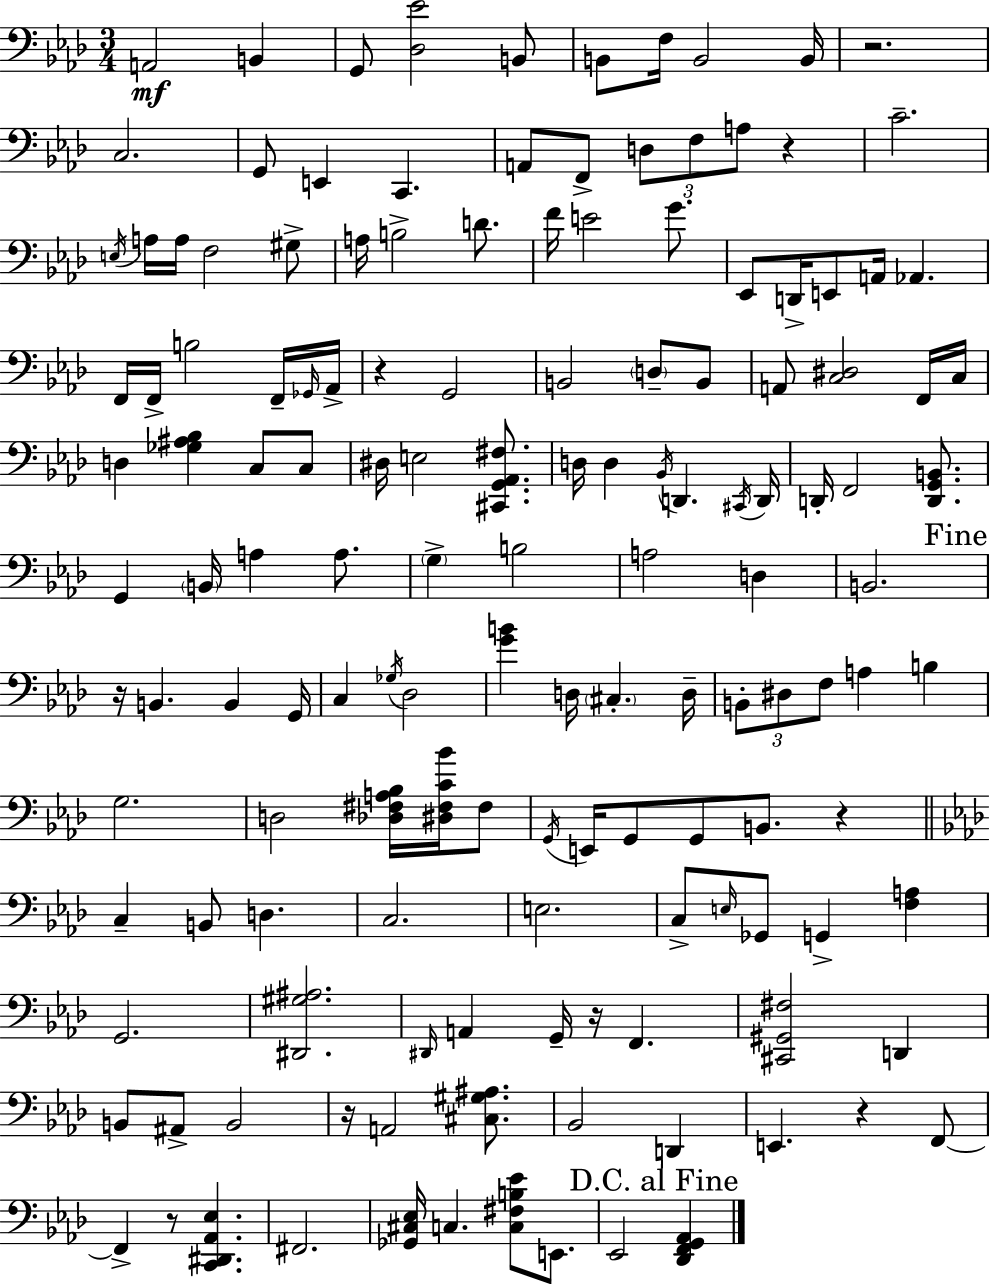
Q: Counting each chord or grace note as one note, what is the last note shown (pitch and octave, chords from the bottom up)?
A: [Db2,F2,G2,Ab2]